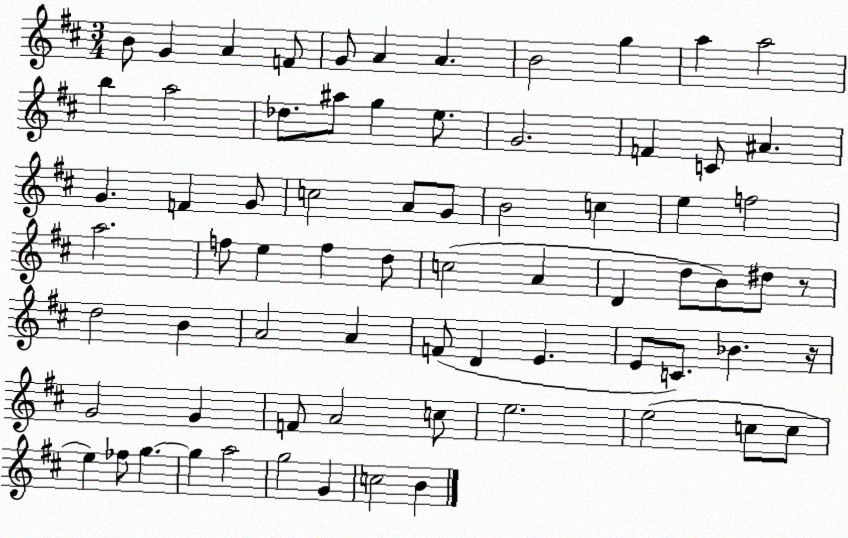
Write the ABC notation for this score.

X:1
T:
M:3/4
L:1/8
K:D
B G2 A2 =F | G A2 A3 | B4 g2 | a2 a4 |
b2 a4 | _d3/2 ^a g2 e3/2 | G6 | =F2 =C ^A3 |
G3 =F2 G | =c4 A G | B4 =c2 | e2 =f4 |
a6 | =f e2 =f2 d | (=c4 A2 | D2 d B) ^d z |
d4 B2 | A4 A2 | (=F D2 E3 | E =C3/2) _B3 z/2 |
G4 G2 | =F A4 =c | e6 | (e4 =c =c |
e2) _f g3- | g2 a4 | g4 G2 | =c4 B2 |]